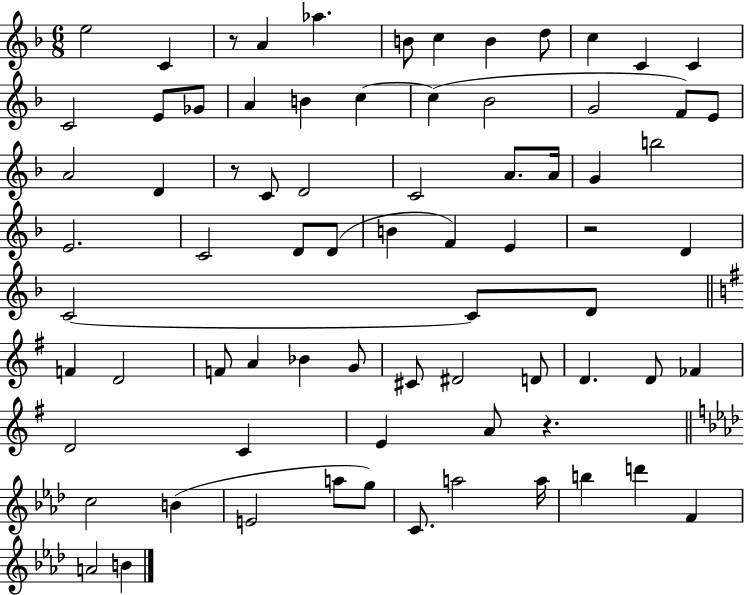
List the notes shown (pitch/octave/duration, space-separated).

E5/h C4/q R/e A4/q Ab5/q. B4/e C5/q B4/q D5/e C5/q C4/q C4/q C4/h E4/e Gb4/e A4/q B4/q C5/q C5/q Bb4/h G4/h F4/e E4/e A4/h D4/q R/e C4/e D4/h C4/h A4/e. A4/s G4/q B5/h E4/h. C4/h D4/e D4/e B4/q F4/q E4/q R/h D4/q C4/h C4/e D4/e F4/q D4/h F4/e A4/q Bb4/q G4/e C#4/e D#4/h D4/e D4/q. D4/e Fb4/q D4/h C4/q E4/q A4/e R/q. C5/h B4/q E4/h A5/e G5/e C4/e. A5/h A5/s B5/q D6/q F4/q A4/h B4/q